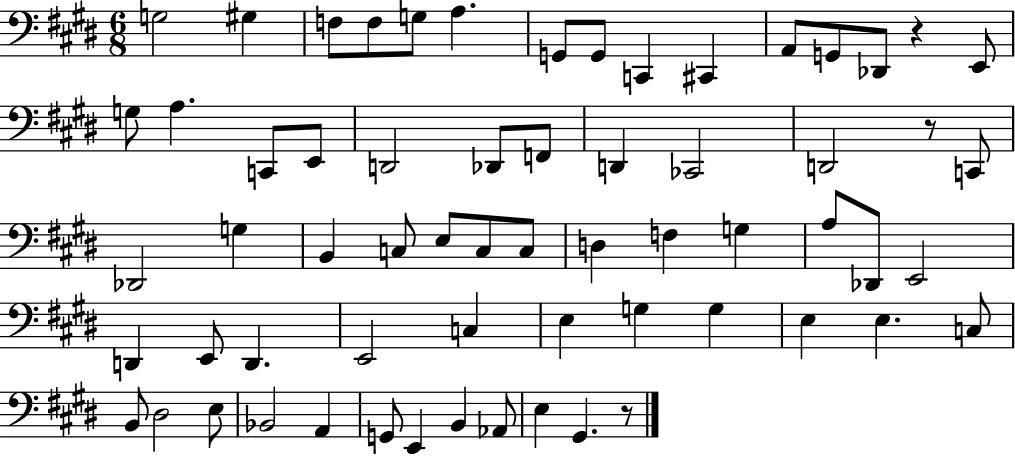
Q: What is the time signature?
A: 6/8